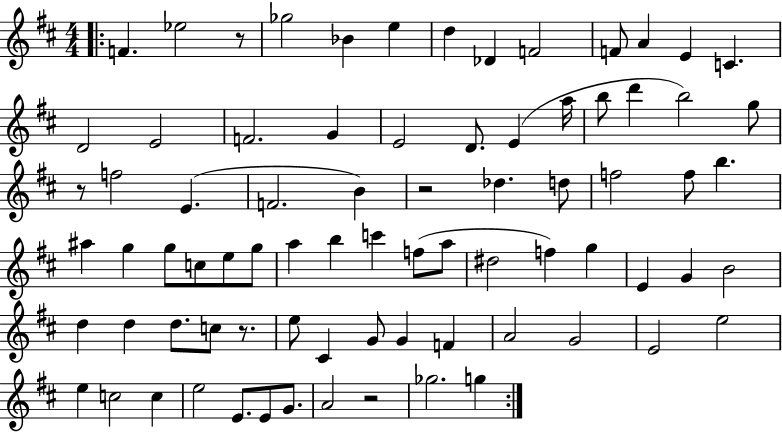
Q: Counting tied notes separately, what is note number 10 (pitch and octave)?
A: A4